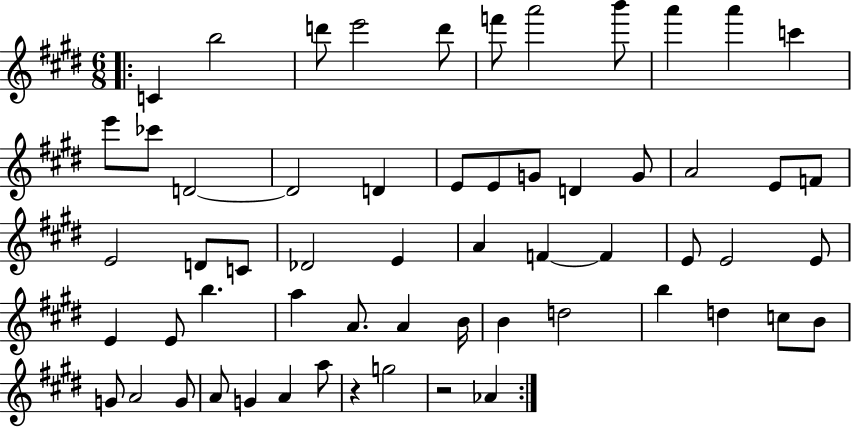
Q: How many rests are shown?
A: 2